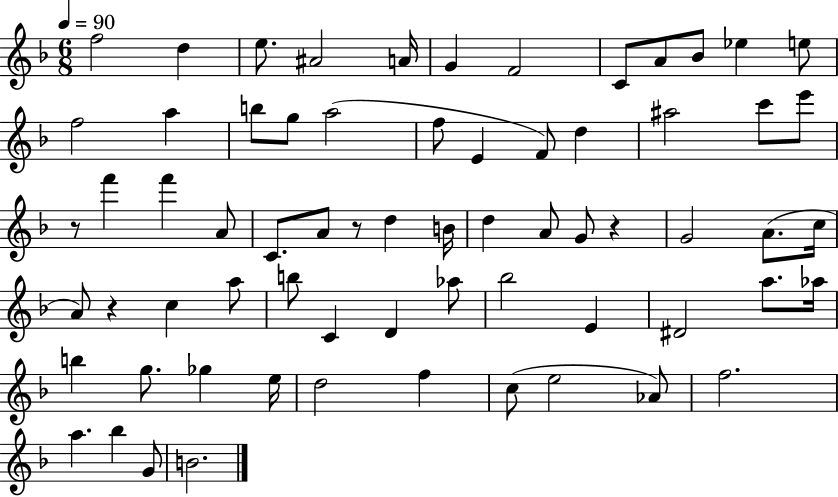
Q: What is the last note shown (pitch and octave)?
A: B4